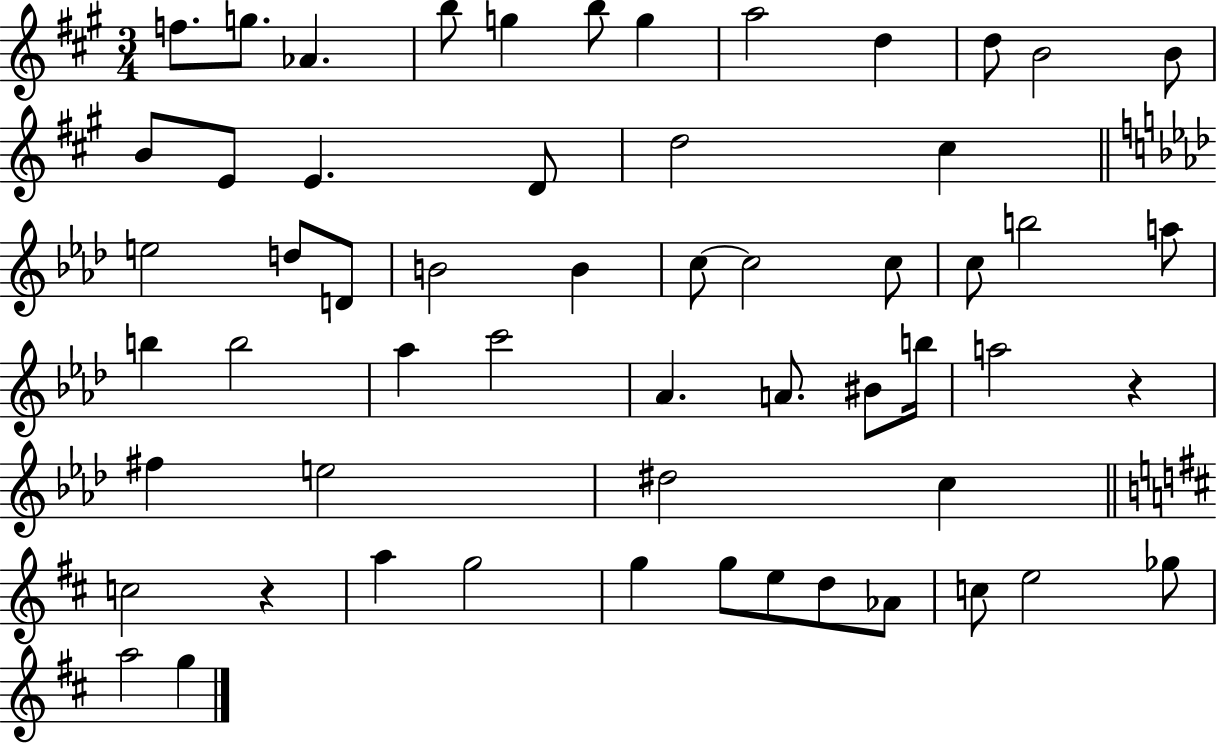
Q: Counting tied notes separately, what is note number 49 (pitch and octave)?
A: D5